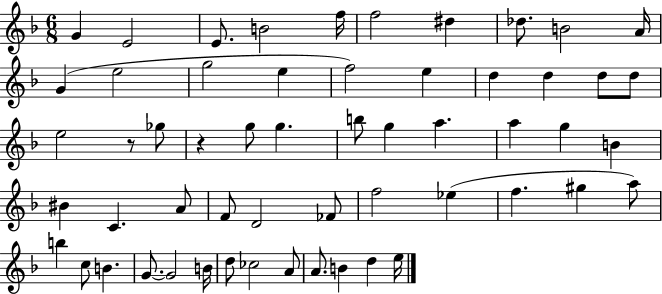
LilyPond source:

{
  \clef treble
  \numericTimeSignature
  \time 6/8
  \key f \major
  g'4 e'2 | e'8. b'2 f''16 | f''2 dis''4 | des''8. b'2 a'16 | \break g'4( e''2 | g''2 e''4 | f''2) e''4 | d''4 d''4 d''8 d''8 | \break e''2 r8 ges''8 | r4 g''8 g''4. | b''8 g''4 a''4. | a''4 g''4 b'4 | \break bis'4 c'4. a'8 | f'8 d'2 fes'8 | f''2 ees''4( | f''4. gis''4 a''8) | \break b''4 c''8 b'4. | g'8.~ g'2 b'16 | d''8 ces''2 a'8 | a'8. b'4 d''4 e''16 | \break \bar "|."
}